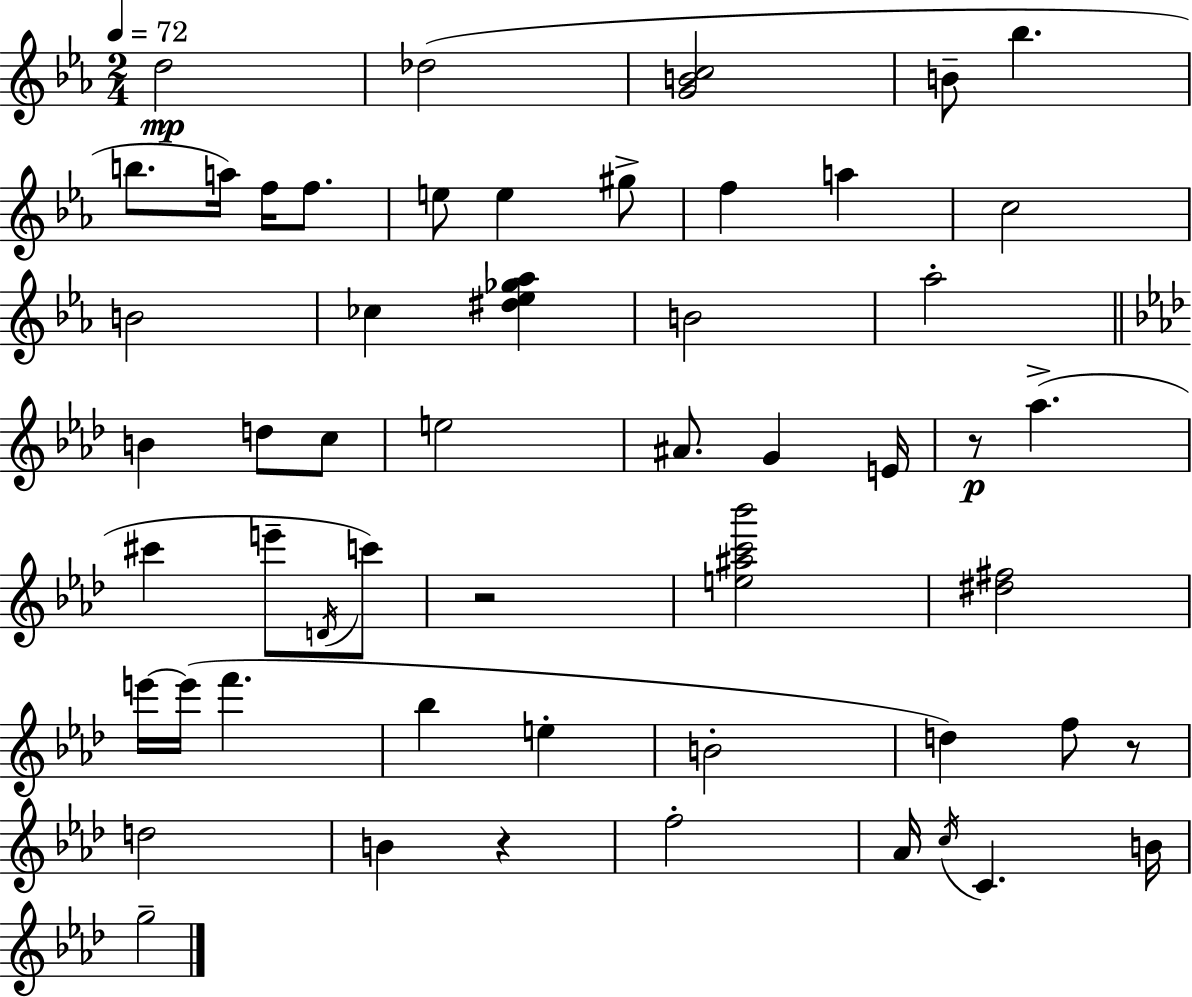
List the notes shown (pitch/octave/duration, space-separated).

D5/h Db5/h [G4,B4,C5]/h B4/e Bb5/q. B5/e. A5/s F5/s F5/e. E5/e E5/q G#5/e F5/q A5/q C5/h B4/h Cb5/q [D#5,Eb5,Gb5,Ab5]/q B4/h Ab5/h B4/q D5/e C5/e E5/h A#4/e. G4/q E4/s R/e Ab5/q. C#6/q E6/e {D4/s} C6/e R/h [E5,A#5,C6,Bb6]/h [D#5,F#5]/h E6/s E6/s F6/q. Bb5/q E5/q B4/h D5/q F5/e R/e D5/h B4/q R/q F5/h Ab4/s {C5/s} C4/q. B4/s G5/h